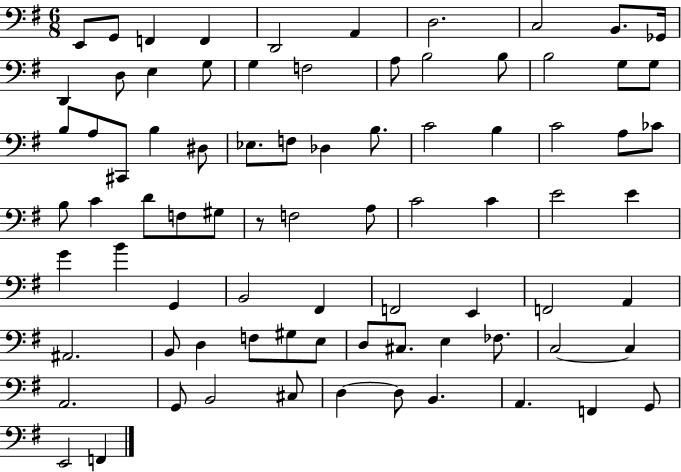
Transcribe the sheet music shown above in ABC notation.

X:1
T:
M:6/8
L:1/8
K:G clef=bass
E,, G,, =F,,2 =F,,2 | D,,4 A,,2 | D,6 | C,4 B,,3/2 _G,,/2 |
D,,2 D, E,2 G, | G,2 =F,4 | A, B,4 B, | B,4 G, G, |
B, A, ^C,, B,2 ^D, | _E,3/2 =F, _D,2 B,3/2 | C4 B,2 | C4 A, _C |
B, C2 D =F, ^G, | z =F,4 A, | C4 C2 | E4 E2 |
G2 B2 G,,2 | B,,4 F,,2 | =F,,4 E,,2 | =F,,4 A,,2 |
^A,,6 | B,, D,2 =F, ^G, E, | D, ^C,3/2 E,2 _F,3/2 | C,4- C,2 |
A,,6 | G,, B,,4 ^C, | D,2- D, B,,3 | A,,3 =F,,2 G,, |
E,,4 =F,,2 |]